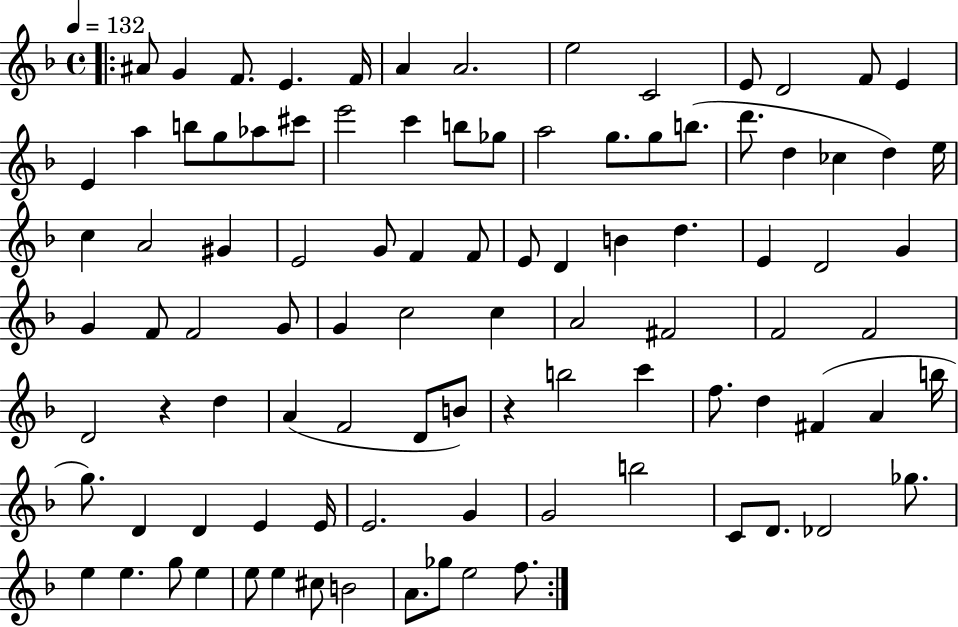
A#4/e G4/q F4/e. E4/q. F4/s A4/q A4/h. E5/h C4/h E4/e D4/h F4/e E4/q E4/q A5/q B5/e G5/e Ab5/e C#6/e E6/h C6/q B5/e Gb5/e A5/h G5/e. G5/e B5/e. D6/e. D5/q Cb5/q D5/q E5/s C5/q A4/h G#4/q E4/h G4/e F4/q F4/e E4/e D4/q B4/q D5/q. E4/q D4/h G4/q G4/q F4/e F4/h G4/e G4/q C5/h C5/q A4/h F#4/h F4/h F4/h D4/h R/q D5/q A4/q F4/h D4/e B4/e R/q B5/h C6/q F5/e. D5/q F#4/q A4/q B5/s G5/e. D4/q D4/q E4/q E4/s E4/h. G4/q G4/h B5/h C4/e D4/e. Db4/h Gb5/e. E5/q E5/q. G5/e E5/q E5/e E5/q C#5/e B4/h A4/e. Gb5/e E5/h F5/e.